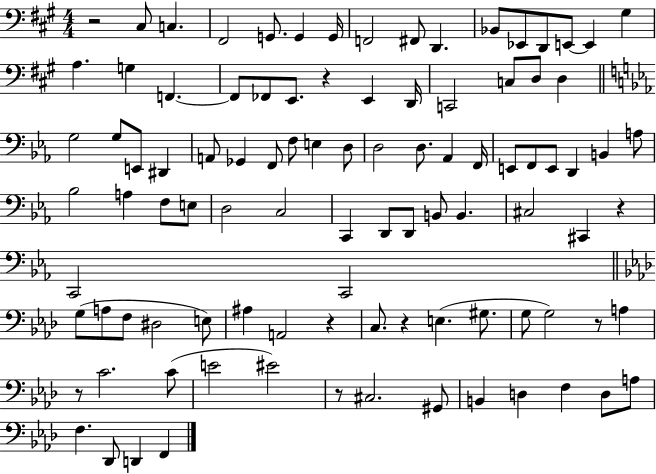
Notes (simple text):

R/h C#3/e C3/q. F#2/h G2/e. G2/q G2/s F2/h F#2/e D2/q. Bb2/e Eb2/e D2/e E2/e E2/q G#3/q A3/q. G3/q F2/q. F2/e Fb2/e E2/e. R/q E2/q D2/s C2/h C3/e D3/e D3/q G3/h G3/e E2/e D#2/q A2/e Gb2/q F2/e F3/e E3/q D3/e D3/h D3/e. Ab2/q F2/s E2/e F2/e E2/e D2/q B2/q A3/e Bb3/h A3/q F3/e E3/e D3/h C3/h C2/q D2/e D2/e B2/e B2/q. C#3/h C#2/q R/q C2/h C2/h G3/e A3/e F3/e D#3/h E3/e A#3/q A2/h R/q C3/e. R/q E3/q. G#3/e. G3/e G3/h R/e A3/q R/e C4/h. C4/e E4/h E#4/h R/e C#3/h. G#2/e B2/q D3/q F3/q D3/e A3/e F3/q. Db2/e D2/q F2/q